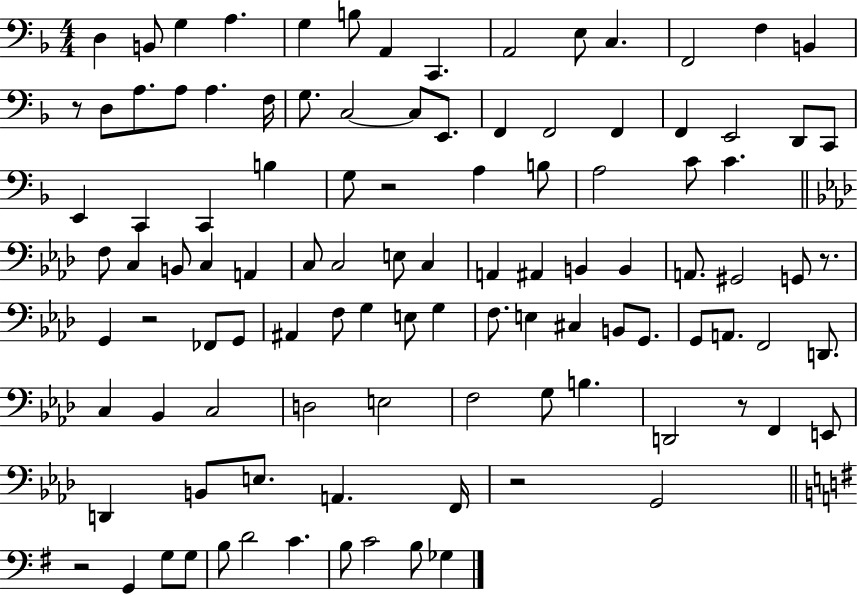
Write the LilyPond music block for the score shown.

{
  \clef bass
  \numericTimeSignature
  \time 4/4
  \key f \major
  d4 b,8 g4 a4. | g4 b8 a,4 c,4. | a,2 e8 c4. | f,2 f4 b,4 | \break r8 d8 a8. a8 a4. f16 | g8. c2~ c8 e,8. | f,4 f,2 f,4 | f,4 e,2 d,8 c,8 | \break e,4 c,4 c,4 b4 | g8 r2 a4 b8 | a2 c'8 c'4. | \bar "||" \break \key aes \major f8 c4 b,8 c4 a,4 | c8 c2 e8 c4 | a,4 ais,4 b,4 b,4 | a,8. gis,2 g,8 r8. | \break g,4 r2 fes,8 g,8 | ais,4 f8 g4 e8 g4 | f8. e4 cis4 b,8 g,8. | g,8 a,8. f,2 d,8. | \break c4 bes,4 c2 | d2 e2 | f2 g8 b4. | d,2 r8 f,4 e,8 | \break d,4 b,8 e8. a,4. f,16 | r2 g,2 | \bar "||" \break \key e \minor r2 g,4 g8 g8 | b8 d'2 c'4. | b8 c'2 b8 ges4 | \bar "|."
}